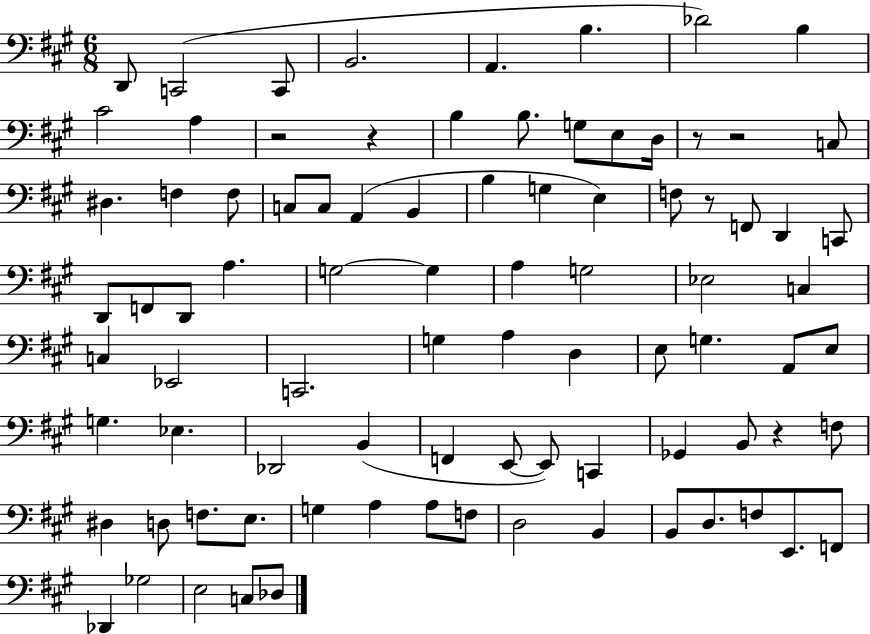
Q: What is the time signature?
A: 6/8